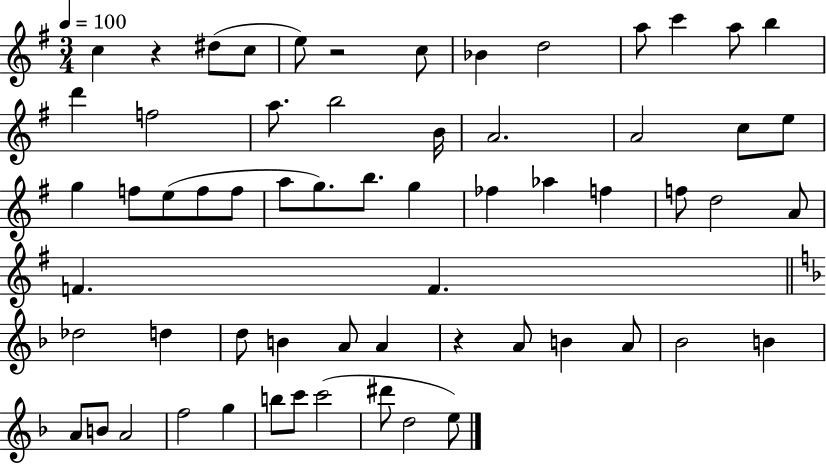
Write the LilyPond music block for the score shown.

{
  \clef treble
  \numericTimeSignature
  \time 3/4
  \key g \major
  \tempo 4 = 100
  c''4 r4 dis''8( c''8 | e''8) r2 c''8 | bes'4 d''2 | a''8 c'''4 a''8 b''4 | \break d'''4 f''2 | a''8. b''2 b'16 | a'2. | a'2 c''8 e''8 | \break g''4 f''8 e''8( f''8 f''8 | a''8 g''8.) b''8. g''4 | fes''4 aes''4 f''4 | f''8 d''2 a'8 | \break f'4. f'4. | \bar "||" \break \key f \major des''2 d''4 | d''8 b'4 a'8 a'4 | r4 a'8 b'4 a'8 | bes'2 b'4 | \break a'8 b'8 a'2 | f''2 g''4 | b''8 c'''8 c'''2( | dis'''8 d''2 e''8) | \break \bar "|."
}